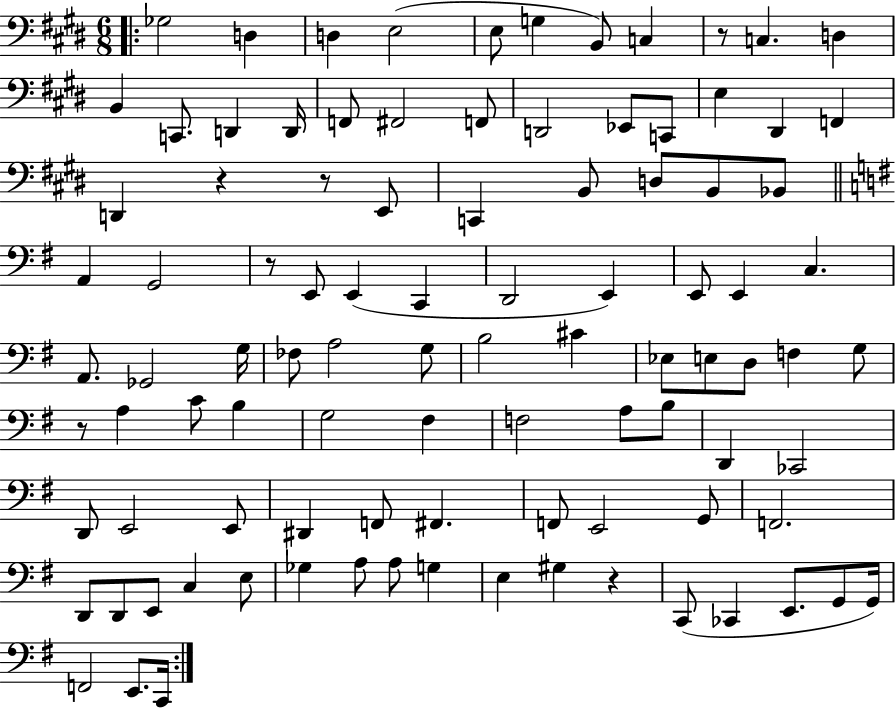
Gb3/h D3/q D3/q E3/h E3/e G3/q B2/e C3/q R/e C3/q. D3/q B2/q C2/e. D2/q D2/s F2/e F#2/h F2/e D2/h Eb2/e C2/e E3/q D#2/q F2/q D2/q R/q R/e E2/e C2/q B2/e D3/e B2/e Bb2/e A2/q G2/h R/e E2/e E2/q C2/q D2/h E2/q E2/e E2/q C3/q. A2/e. Gb2/h G3/s Fb3/e A3/h G3/e B3/h C#4/q Eb3/e E3/e D3/e F3/q G3/e R/e A3/q C4/e B3/q G3/h F#3/q F3/h A3/e B3/e D2/q Cb2/h D2/e E2/h E2/e D#2/q F2/e F#2/q. F2/e E2/h G2/e F2/h. D2/e D2/e E2/e C3/q E3/e Gb3/q A3/e A3/e G3/q E3/q G#3/q R/q C2/e Cb2/q E2/e. G2/e G2/s F2/h E2/e. C2/s